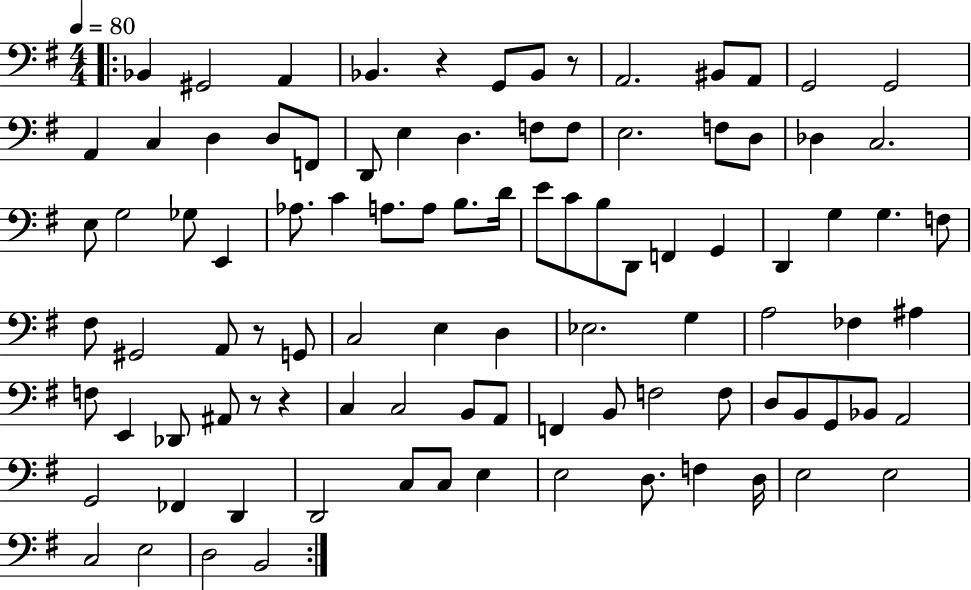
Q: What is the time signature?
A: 4/4